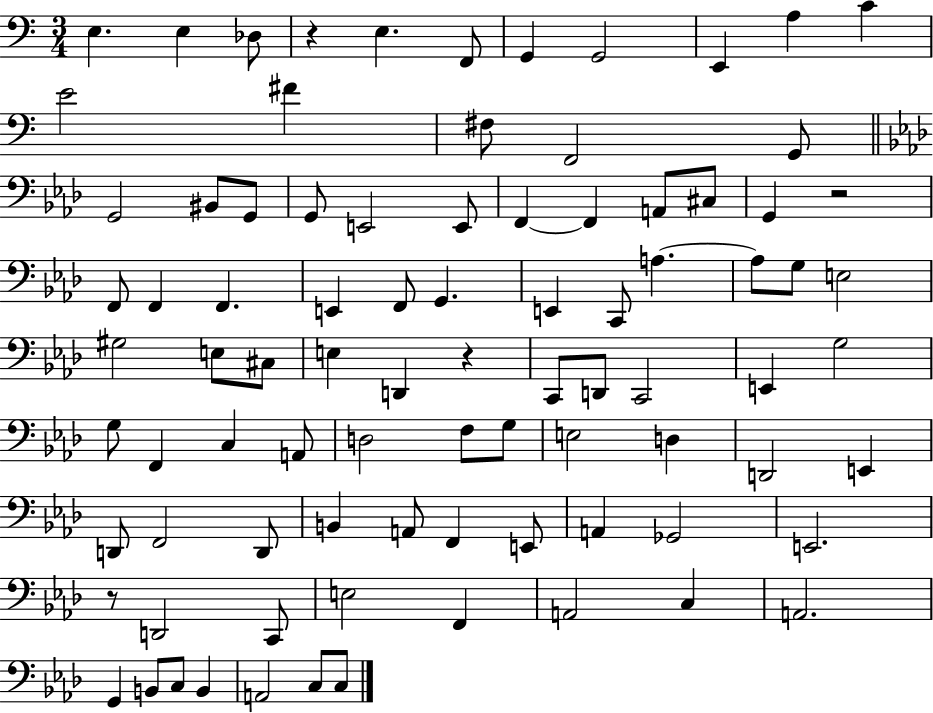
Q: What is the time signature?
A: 3/4